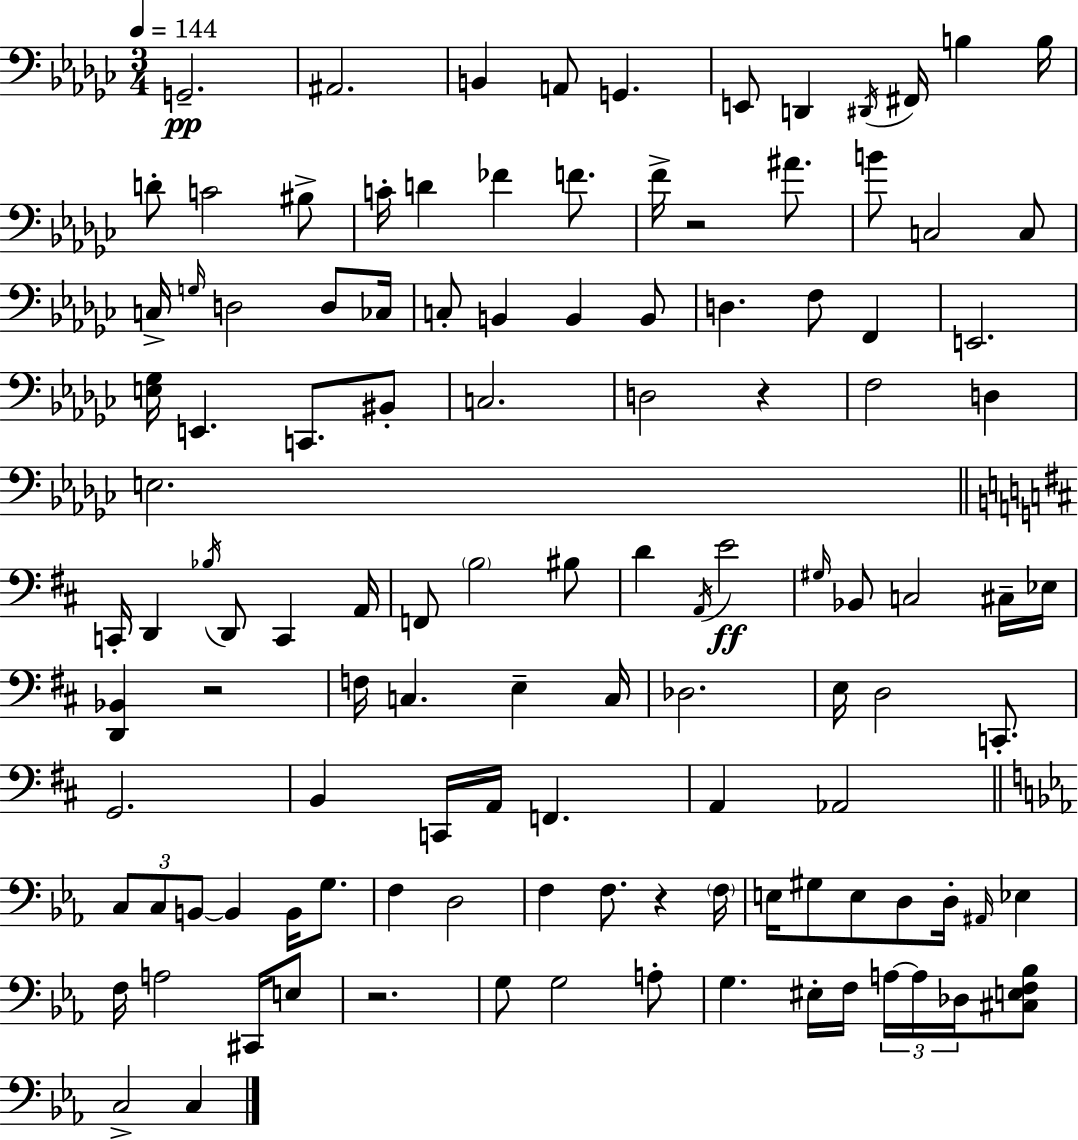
G2/h. A#2/h. B2/q A2/e G2/q. E2/e D2/q {D#2/s} F#2/s B3/q B3/s D4/e C4/h B#3/e C4/s D4/q Fb4/q F4/e. F4/s R/h A#4/e. B4/e C3/h C3/e C3/s {G3/s} D3/h D3/e Cb3/s C3/e B2/q B2/q B2/e D3/q. F3/e F2/q E2/h. [E3,Gb3]/s E2/q. C2/e. B#2/e C3/h. D3/h R/q F3/h D3/q E3/h. C2/s D2/q {Bb3/s} D2/e C2/q A2/s F2/e B3/h B#3/e D4/q {A2/s} E4/h {G#3/s} Bb2/e C3/h C#3/s Eb3/s [D2,Bb2]/q R/h F3/s C3/q. E3/q C3/s Db3/h. E3/s D3/h C2/e. G2/h. B2/q C2/s A2/s F2/q. A2/q Ab2/h 3(C3/e C3/e B2/e) B2/q B2/s G3/e. F3/q D3/h F3/q F3/e. R/q F3/s E3/s G#3/e E3/e D3/e D3/s {A#2/s} Eb3/q F3/s A3/h C#2/s E3/e R/h. G3/e G3/h A3/e G3/q. E#3/s F3/s 3(A3/s A3/s Db3/s) [C#3,E3,F3,Bb3]/e C3/h C3/q